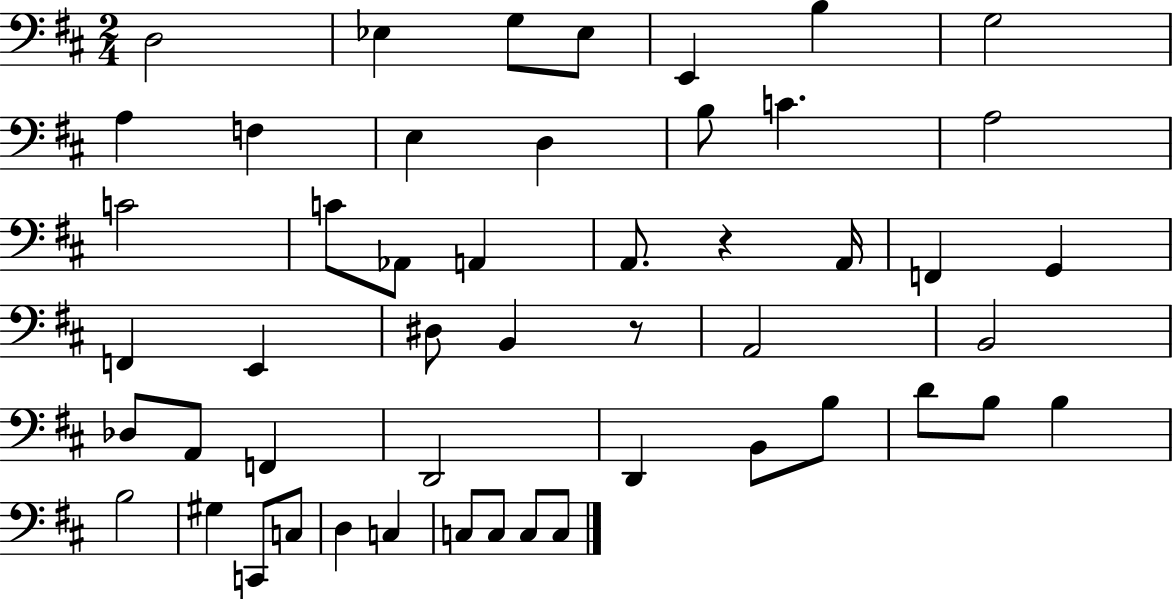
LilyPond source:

{
  \clef bass
  \numericTimeSignature
  \time 2/4
  \key d \major
  d2 | ees4 g8 ees8 | e,4 b4 | g2 | \break a4 f4 | e4 d4 | b8 c'4. | a2 | \break c'2 | c'8 aes,8 a,4 | a,8. r4 a,16 | f,4 g,4 | \break f,4 e,4 | dis8 b,4 r8 | a,2 | b,2 | \break des8 a,8 f,4 | d,2 | d,4 b,8 b8 | d'8 b8 b4 | \break b2 | gis4 c,8 c8 | d4 c4 | c8 c8 c8 c8 | \break \bar "|."
}